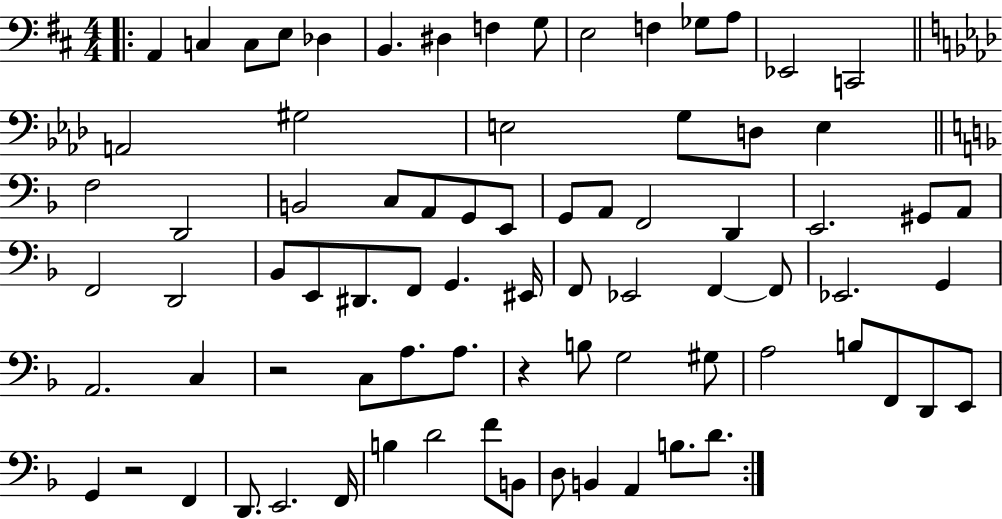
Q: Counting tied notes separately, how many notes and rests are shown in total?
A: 79